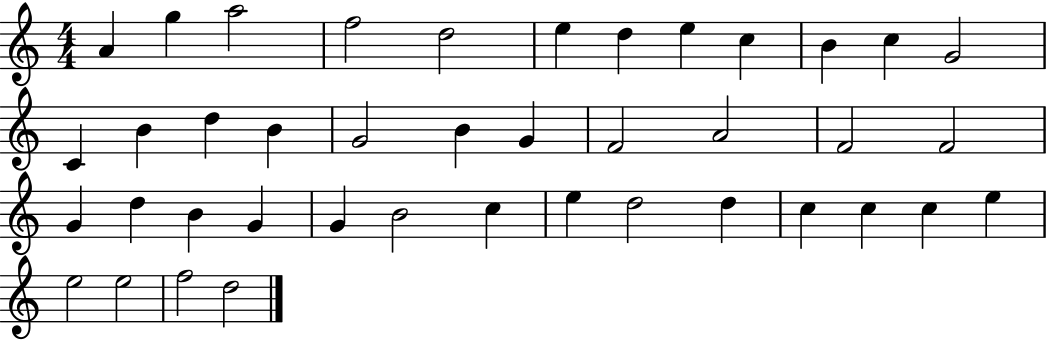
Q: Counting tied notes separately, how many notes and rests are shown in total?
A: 41